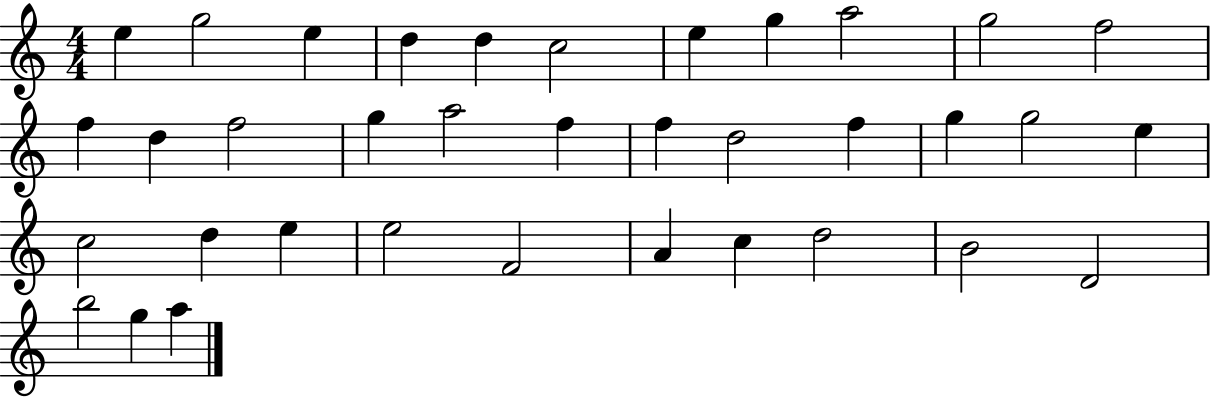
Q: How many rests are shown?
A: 0